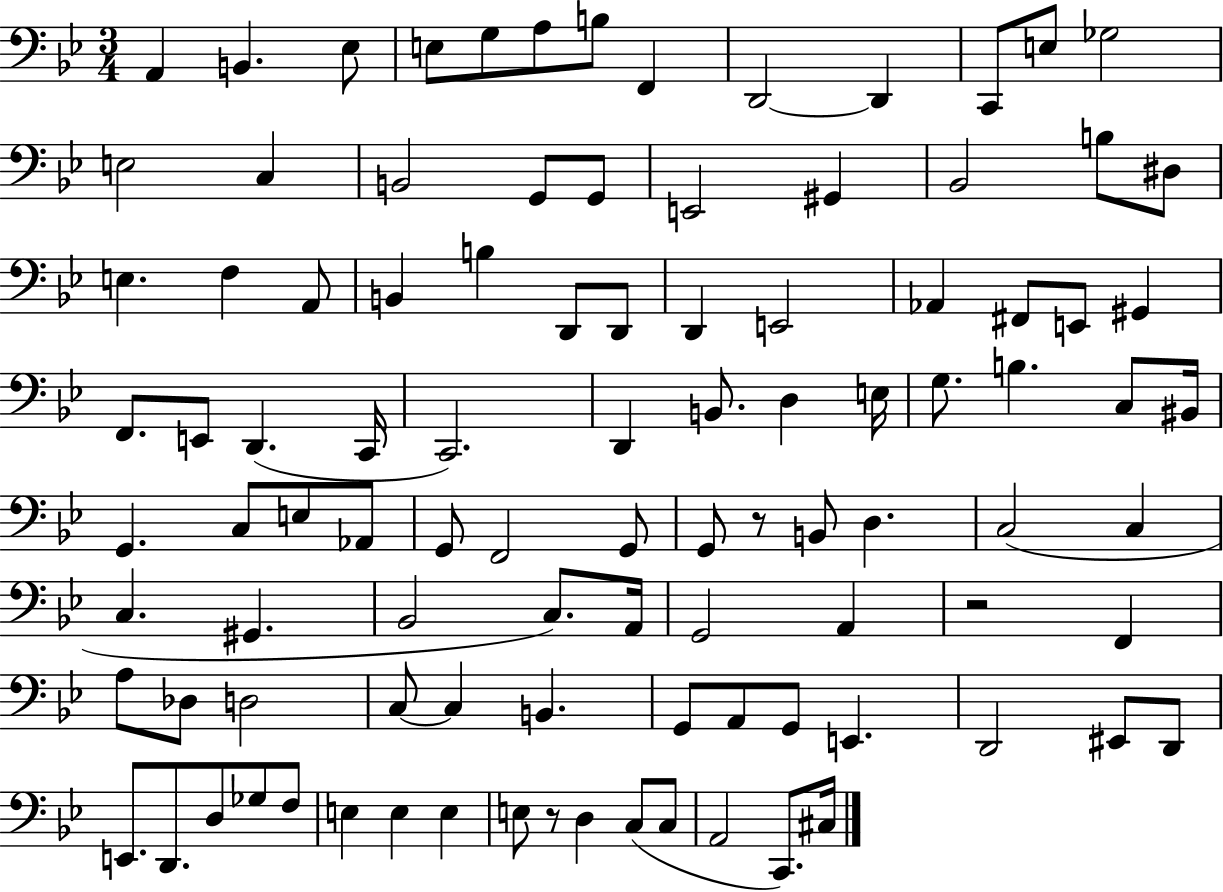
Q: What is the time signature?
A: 3/4